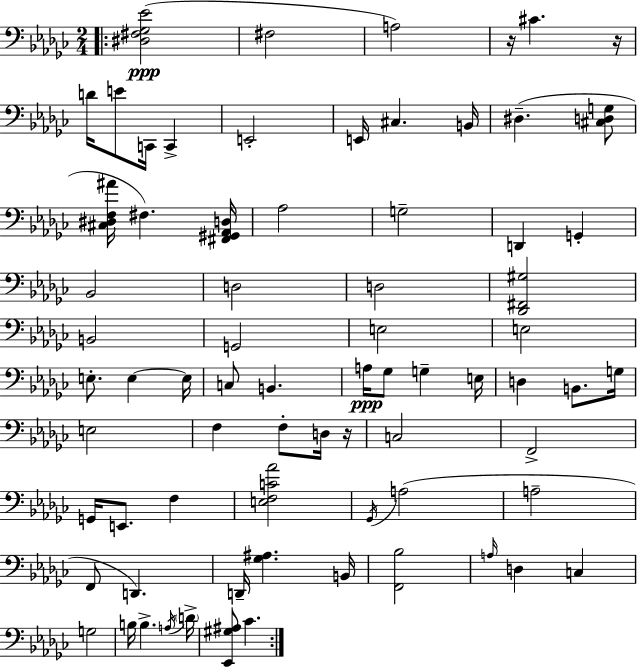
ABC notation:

X:1
T:
M:2/4
L:1/8
K:Ebm clef=bass
|: (!ppp![^D,^F,G,E]4 | ^F,4 | =A,4) | z/2 ^C3 z/2 |
=D/2 =E =C,,/2 !accent!=C,,2 | .=E,,4 | =E,,/2 ^C,3 =B,,/2 | (!tenuto!^D,3 [^C,=D,=G,] |
[^C,^D,F,^A]/2 ^F,3) [^F,,^G,,_A,,=D,]/2 | A,4 | !tenuto!=G,4 | =D,,2 .=G,,2 |
B,,4 | =D,4 | =D,4 | [D,,^F,,^G,]4 |
=B,,4 | =G,,4 | =E,4 | =E,4 |
.=E,3/2 =E,2- =E,/2 | =C, =B,,3 | !ppp!=A,/2 G, !tenuto!=G,2 =E,/2 | =D,2 =B,,3/2 =G,/2 |
=E,4 | F,2 .F, =D,/2 z/2 | =C,4 | !accent!F,,4 |
=G,,/2 =E,,3/2 F,2 | [=E,F,=CA]4 | {/G,,/2} (=A,4 | !tenuto!=A,4 |
F,, =D,,3) | !tenuto!=D,,/2 [G,^A,]3 =B,,/2 | [F,,B,]4 | {=A,/2} =D,2 =C,2 |
=G,4 | =B,/2 !accent!=B,3 {/=A,/2} !accent!=D/2 | [E,,^G,^A,] C3 :|